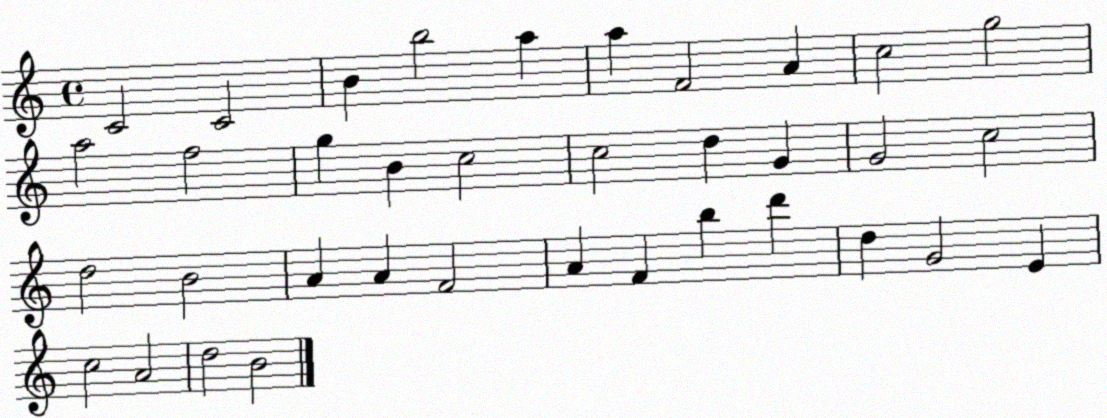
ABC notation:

X:1
T:
M:C
L:1/8
K:C
C4 C4 | B2 b4 a2 | a2 F4 A2 | c4 g4 |
a4 f4 | g2 B2 c4 | c4 d2 G2 | G4 c4 |
d4 B4 | A2 A2 F4 | A2 F2 b2 d'2 | d2 G4 E2 |
c4 A4 | d4 B4 |]